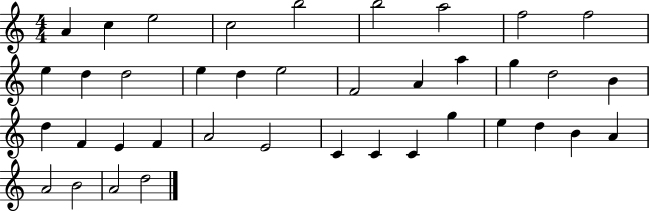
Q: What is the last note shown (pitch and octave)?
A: D5